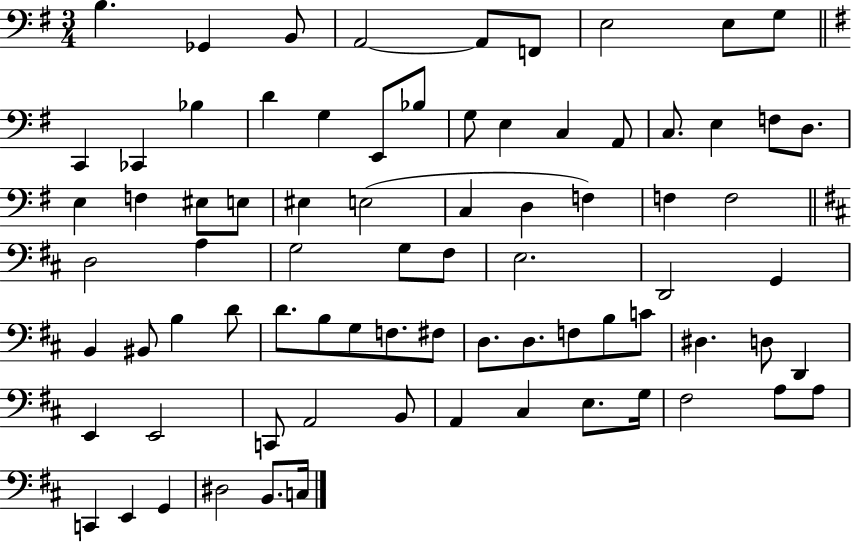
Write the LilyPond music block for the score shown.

{
  \clef bass
  \numericTimeSignature
  \time 3/4
  \key g \major
  b4. ges,4 b,8 | a,2~ a,8 f,8 | e2 e8 g8 | \bar "||" \break \key g \major c,4 ces,4 bes4 | d'4 g4 e,8 bes8 | g8 e4 c4 a,8 | c8. e4 f8 d8. | \break e4 f4 eis8 e8 | eis4 e2( | c4 d4 f4) | f4 f2 | \break \bar "||" \break \key b \minor d2 a4 | g2 g8 fis8 | e2. | d,2 g,4 | \break b,4 bis,8 b4 d'8 | d'8. b8 g8 f8. fis8 | d8. d8. f8 b8 c'8 | dis4. d8 d,4 | \break e,4 e,2 | c,8 a,2 b,8 | a,4 cis4 e8. g16 | fis2 a8 a8 | \break c,4 e,4 g,4 | dis2 b,8. c16 | \bar "|."
}